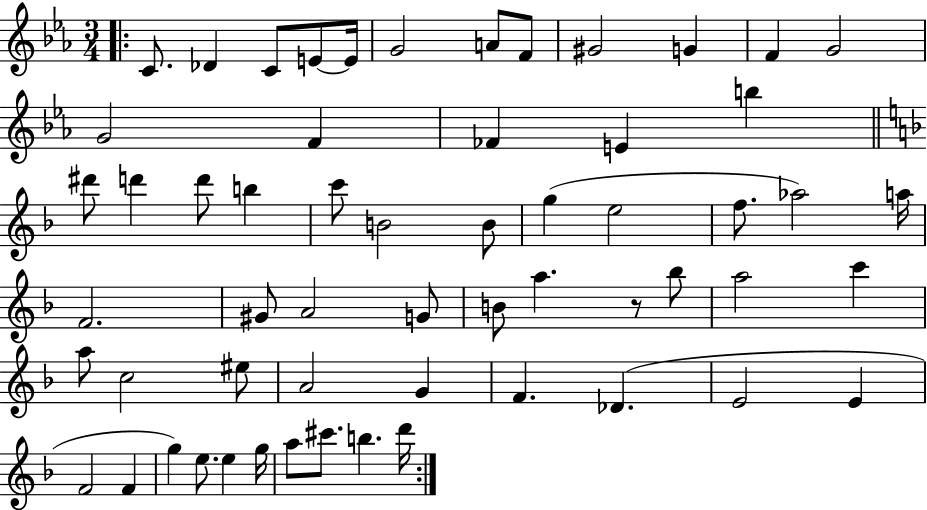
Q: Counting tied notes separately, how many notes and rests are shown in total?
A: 58